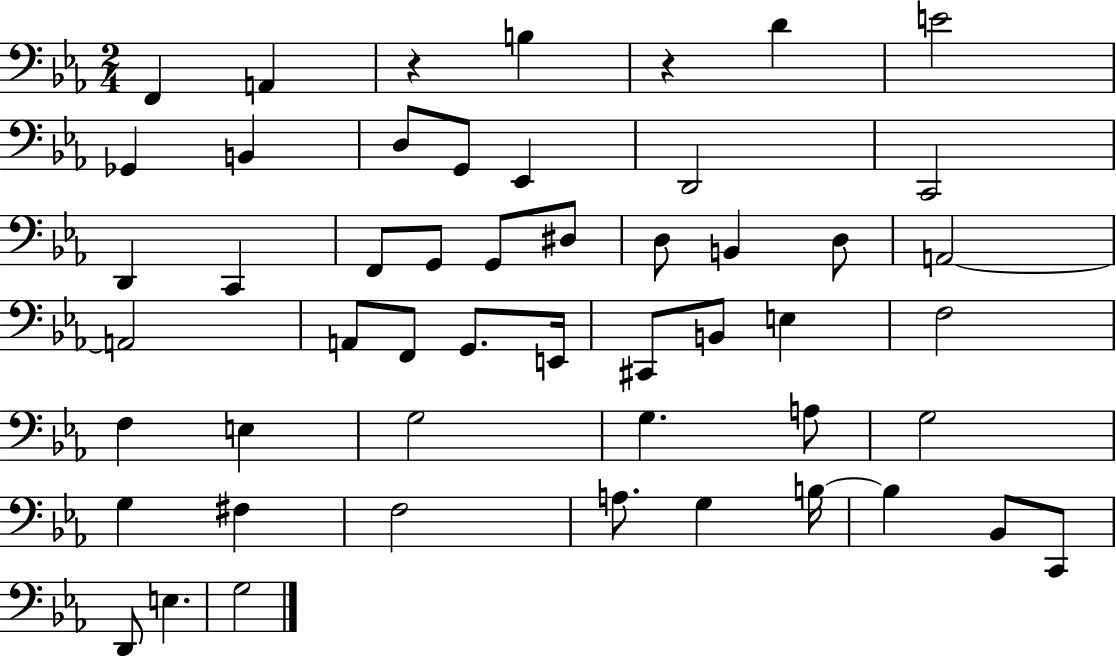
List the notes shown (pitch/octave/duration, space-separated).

F2/q A2/q R/q B3/q R/q D4/q E4/h Gb2/q B2/q D3/e G2/e Eb2/q D2/h C2/h D2/q C2/q F2/e G2/e G2/e D#3/e D3/e B2/q D3/e A2/h A2/h A2/e F2/e G2/e. E2/s C#2/e B2/e E3/q F3/h F3/q E3/q G3/h G3/q. A3/e G3/h G3/q F#3/q F3/h A3/e. G3/q B3/s B3/q Bb2/e C2/e D2/e E3/q. G3/h